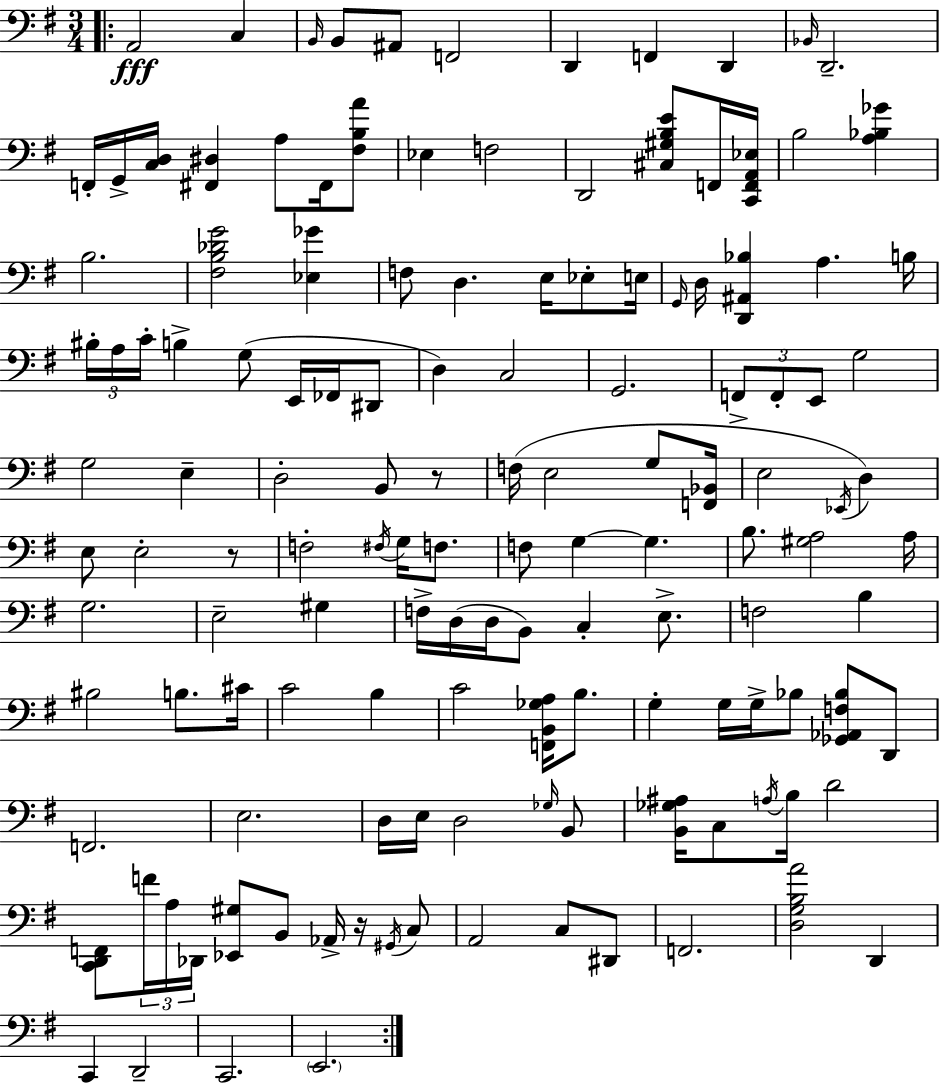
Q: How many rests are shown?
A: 3